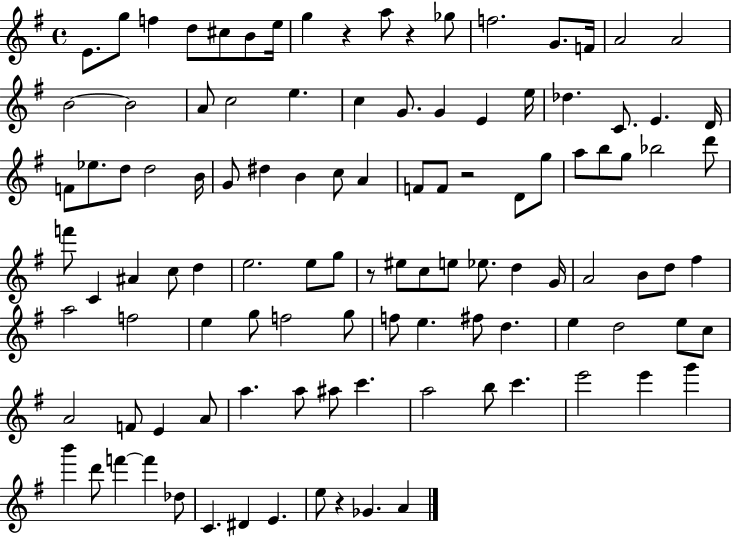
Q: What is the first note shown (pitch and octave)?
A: E4